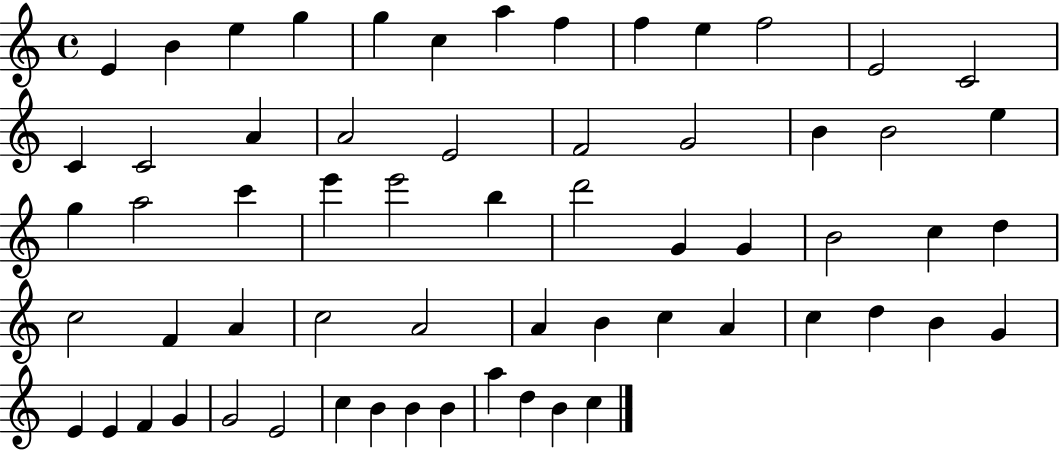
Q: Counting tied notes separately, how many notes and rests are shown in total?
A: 62